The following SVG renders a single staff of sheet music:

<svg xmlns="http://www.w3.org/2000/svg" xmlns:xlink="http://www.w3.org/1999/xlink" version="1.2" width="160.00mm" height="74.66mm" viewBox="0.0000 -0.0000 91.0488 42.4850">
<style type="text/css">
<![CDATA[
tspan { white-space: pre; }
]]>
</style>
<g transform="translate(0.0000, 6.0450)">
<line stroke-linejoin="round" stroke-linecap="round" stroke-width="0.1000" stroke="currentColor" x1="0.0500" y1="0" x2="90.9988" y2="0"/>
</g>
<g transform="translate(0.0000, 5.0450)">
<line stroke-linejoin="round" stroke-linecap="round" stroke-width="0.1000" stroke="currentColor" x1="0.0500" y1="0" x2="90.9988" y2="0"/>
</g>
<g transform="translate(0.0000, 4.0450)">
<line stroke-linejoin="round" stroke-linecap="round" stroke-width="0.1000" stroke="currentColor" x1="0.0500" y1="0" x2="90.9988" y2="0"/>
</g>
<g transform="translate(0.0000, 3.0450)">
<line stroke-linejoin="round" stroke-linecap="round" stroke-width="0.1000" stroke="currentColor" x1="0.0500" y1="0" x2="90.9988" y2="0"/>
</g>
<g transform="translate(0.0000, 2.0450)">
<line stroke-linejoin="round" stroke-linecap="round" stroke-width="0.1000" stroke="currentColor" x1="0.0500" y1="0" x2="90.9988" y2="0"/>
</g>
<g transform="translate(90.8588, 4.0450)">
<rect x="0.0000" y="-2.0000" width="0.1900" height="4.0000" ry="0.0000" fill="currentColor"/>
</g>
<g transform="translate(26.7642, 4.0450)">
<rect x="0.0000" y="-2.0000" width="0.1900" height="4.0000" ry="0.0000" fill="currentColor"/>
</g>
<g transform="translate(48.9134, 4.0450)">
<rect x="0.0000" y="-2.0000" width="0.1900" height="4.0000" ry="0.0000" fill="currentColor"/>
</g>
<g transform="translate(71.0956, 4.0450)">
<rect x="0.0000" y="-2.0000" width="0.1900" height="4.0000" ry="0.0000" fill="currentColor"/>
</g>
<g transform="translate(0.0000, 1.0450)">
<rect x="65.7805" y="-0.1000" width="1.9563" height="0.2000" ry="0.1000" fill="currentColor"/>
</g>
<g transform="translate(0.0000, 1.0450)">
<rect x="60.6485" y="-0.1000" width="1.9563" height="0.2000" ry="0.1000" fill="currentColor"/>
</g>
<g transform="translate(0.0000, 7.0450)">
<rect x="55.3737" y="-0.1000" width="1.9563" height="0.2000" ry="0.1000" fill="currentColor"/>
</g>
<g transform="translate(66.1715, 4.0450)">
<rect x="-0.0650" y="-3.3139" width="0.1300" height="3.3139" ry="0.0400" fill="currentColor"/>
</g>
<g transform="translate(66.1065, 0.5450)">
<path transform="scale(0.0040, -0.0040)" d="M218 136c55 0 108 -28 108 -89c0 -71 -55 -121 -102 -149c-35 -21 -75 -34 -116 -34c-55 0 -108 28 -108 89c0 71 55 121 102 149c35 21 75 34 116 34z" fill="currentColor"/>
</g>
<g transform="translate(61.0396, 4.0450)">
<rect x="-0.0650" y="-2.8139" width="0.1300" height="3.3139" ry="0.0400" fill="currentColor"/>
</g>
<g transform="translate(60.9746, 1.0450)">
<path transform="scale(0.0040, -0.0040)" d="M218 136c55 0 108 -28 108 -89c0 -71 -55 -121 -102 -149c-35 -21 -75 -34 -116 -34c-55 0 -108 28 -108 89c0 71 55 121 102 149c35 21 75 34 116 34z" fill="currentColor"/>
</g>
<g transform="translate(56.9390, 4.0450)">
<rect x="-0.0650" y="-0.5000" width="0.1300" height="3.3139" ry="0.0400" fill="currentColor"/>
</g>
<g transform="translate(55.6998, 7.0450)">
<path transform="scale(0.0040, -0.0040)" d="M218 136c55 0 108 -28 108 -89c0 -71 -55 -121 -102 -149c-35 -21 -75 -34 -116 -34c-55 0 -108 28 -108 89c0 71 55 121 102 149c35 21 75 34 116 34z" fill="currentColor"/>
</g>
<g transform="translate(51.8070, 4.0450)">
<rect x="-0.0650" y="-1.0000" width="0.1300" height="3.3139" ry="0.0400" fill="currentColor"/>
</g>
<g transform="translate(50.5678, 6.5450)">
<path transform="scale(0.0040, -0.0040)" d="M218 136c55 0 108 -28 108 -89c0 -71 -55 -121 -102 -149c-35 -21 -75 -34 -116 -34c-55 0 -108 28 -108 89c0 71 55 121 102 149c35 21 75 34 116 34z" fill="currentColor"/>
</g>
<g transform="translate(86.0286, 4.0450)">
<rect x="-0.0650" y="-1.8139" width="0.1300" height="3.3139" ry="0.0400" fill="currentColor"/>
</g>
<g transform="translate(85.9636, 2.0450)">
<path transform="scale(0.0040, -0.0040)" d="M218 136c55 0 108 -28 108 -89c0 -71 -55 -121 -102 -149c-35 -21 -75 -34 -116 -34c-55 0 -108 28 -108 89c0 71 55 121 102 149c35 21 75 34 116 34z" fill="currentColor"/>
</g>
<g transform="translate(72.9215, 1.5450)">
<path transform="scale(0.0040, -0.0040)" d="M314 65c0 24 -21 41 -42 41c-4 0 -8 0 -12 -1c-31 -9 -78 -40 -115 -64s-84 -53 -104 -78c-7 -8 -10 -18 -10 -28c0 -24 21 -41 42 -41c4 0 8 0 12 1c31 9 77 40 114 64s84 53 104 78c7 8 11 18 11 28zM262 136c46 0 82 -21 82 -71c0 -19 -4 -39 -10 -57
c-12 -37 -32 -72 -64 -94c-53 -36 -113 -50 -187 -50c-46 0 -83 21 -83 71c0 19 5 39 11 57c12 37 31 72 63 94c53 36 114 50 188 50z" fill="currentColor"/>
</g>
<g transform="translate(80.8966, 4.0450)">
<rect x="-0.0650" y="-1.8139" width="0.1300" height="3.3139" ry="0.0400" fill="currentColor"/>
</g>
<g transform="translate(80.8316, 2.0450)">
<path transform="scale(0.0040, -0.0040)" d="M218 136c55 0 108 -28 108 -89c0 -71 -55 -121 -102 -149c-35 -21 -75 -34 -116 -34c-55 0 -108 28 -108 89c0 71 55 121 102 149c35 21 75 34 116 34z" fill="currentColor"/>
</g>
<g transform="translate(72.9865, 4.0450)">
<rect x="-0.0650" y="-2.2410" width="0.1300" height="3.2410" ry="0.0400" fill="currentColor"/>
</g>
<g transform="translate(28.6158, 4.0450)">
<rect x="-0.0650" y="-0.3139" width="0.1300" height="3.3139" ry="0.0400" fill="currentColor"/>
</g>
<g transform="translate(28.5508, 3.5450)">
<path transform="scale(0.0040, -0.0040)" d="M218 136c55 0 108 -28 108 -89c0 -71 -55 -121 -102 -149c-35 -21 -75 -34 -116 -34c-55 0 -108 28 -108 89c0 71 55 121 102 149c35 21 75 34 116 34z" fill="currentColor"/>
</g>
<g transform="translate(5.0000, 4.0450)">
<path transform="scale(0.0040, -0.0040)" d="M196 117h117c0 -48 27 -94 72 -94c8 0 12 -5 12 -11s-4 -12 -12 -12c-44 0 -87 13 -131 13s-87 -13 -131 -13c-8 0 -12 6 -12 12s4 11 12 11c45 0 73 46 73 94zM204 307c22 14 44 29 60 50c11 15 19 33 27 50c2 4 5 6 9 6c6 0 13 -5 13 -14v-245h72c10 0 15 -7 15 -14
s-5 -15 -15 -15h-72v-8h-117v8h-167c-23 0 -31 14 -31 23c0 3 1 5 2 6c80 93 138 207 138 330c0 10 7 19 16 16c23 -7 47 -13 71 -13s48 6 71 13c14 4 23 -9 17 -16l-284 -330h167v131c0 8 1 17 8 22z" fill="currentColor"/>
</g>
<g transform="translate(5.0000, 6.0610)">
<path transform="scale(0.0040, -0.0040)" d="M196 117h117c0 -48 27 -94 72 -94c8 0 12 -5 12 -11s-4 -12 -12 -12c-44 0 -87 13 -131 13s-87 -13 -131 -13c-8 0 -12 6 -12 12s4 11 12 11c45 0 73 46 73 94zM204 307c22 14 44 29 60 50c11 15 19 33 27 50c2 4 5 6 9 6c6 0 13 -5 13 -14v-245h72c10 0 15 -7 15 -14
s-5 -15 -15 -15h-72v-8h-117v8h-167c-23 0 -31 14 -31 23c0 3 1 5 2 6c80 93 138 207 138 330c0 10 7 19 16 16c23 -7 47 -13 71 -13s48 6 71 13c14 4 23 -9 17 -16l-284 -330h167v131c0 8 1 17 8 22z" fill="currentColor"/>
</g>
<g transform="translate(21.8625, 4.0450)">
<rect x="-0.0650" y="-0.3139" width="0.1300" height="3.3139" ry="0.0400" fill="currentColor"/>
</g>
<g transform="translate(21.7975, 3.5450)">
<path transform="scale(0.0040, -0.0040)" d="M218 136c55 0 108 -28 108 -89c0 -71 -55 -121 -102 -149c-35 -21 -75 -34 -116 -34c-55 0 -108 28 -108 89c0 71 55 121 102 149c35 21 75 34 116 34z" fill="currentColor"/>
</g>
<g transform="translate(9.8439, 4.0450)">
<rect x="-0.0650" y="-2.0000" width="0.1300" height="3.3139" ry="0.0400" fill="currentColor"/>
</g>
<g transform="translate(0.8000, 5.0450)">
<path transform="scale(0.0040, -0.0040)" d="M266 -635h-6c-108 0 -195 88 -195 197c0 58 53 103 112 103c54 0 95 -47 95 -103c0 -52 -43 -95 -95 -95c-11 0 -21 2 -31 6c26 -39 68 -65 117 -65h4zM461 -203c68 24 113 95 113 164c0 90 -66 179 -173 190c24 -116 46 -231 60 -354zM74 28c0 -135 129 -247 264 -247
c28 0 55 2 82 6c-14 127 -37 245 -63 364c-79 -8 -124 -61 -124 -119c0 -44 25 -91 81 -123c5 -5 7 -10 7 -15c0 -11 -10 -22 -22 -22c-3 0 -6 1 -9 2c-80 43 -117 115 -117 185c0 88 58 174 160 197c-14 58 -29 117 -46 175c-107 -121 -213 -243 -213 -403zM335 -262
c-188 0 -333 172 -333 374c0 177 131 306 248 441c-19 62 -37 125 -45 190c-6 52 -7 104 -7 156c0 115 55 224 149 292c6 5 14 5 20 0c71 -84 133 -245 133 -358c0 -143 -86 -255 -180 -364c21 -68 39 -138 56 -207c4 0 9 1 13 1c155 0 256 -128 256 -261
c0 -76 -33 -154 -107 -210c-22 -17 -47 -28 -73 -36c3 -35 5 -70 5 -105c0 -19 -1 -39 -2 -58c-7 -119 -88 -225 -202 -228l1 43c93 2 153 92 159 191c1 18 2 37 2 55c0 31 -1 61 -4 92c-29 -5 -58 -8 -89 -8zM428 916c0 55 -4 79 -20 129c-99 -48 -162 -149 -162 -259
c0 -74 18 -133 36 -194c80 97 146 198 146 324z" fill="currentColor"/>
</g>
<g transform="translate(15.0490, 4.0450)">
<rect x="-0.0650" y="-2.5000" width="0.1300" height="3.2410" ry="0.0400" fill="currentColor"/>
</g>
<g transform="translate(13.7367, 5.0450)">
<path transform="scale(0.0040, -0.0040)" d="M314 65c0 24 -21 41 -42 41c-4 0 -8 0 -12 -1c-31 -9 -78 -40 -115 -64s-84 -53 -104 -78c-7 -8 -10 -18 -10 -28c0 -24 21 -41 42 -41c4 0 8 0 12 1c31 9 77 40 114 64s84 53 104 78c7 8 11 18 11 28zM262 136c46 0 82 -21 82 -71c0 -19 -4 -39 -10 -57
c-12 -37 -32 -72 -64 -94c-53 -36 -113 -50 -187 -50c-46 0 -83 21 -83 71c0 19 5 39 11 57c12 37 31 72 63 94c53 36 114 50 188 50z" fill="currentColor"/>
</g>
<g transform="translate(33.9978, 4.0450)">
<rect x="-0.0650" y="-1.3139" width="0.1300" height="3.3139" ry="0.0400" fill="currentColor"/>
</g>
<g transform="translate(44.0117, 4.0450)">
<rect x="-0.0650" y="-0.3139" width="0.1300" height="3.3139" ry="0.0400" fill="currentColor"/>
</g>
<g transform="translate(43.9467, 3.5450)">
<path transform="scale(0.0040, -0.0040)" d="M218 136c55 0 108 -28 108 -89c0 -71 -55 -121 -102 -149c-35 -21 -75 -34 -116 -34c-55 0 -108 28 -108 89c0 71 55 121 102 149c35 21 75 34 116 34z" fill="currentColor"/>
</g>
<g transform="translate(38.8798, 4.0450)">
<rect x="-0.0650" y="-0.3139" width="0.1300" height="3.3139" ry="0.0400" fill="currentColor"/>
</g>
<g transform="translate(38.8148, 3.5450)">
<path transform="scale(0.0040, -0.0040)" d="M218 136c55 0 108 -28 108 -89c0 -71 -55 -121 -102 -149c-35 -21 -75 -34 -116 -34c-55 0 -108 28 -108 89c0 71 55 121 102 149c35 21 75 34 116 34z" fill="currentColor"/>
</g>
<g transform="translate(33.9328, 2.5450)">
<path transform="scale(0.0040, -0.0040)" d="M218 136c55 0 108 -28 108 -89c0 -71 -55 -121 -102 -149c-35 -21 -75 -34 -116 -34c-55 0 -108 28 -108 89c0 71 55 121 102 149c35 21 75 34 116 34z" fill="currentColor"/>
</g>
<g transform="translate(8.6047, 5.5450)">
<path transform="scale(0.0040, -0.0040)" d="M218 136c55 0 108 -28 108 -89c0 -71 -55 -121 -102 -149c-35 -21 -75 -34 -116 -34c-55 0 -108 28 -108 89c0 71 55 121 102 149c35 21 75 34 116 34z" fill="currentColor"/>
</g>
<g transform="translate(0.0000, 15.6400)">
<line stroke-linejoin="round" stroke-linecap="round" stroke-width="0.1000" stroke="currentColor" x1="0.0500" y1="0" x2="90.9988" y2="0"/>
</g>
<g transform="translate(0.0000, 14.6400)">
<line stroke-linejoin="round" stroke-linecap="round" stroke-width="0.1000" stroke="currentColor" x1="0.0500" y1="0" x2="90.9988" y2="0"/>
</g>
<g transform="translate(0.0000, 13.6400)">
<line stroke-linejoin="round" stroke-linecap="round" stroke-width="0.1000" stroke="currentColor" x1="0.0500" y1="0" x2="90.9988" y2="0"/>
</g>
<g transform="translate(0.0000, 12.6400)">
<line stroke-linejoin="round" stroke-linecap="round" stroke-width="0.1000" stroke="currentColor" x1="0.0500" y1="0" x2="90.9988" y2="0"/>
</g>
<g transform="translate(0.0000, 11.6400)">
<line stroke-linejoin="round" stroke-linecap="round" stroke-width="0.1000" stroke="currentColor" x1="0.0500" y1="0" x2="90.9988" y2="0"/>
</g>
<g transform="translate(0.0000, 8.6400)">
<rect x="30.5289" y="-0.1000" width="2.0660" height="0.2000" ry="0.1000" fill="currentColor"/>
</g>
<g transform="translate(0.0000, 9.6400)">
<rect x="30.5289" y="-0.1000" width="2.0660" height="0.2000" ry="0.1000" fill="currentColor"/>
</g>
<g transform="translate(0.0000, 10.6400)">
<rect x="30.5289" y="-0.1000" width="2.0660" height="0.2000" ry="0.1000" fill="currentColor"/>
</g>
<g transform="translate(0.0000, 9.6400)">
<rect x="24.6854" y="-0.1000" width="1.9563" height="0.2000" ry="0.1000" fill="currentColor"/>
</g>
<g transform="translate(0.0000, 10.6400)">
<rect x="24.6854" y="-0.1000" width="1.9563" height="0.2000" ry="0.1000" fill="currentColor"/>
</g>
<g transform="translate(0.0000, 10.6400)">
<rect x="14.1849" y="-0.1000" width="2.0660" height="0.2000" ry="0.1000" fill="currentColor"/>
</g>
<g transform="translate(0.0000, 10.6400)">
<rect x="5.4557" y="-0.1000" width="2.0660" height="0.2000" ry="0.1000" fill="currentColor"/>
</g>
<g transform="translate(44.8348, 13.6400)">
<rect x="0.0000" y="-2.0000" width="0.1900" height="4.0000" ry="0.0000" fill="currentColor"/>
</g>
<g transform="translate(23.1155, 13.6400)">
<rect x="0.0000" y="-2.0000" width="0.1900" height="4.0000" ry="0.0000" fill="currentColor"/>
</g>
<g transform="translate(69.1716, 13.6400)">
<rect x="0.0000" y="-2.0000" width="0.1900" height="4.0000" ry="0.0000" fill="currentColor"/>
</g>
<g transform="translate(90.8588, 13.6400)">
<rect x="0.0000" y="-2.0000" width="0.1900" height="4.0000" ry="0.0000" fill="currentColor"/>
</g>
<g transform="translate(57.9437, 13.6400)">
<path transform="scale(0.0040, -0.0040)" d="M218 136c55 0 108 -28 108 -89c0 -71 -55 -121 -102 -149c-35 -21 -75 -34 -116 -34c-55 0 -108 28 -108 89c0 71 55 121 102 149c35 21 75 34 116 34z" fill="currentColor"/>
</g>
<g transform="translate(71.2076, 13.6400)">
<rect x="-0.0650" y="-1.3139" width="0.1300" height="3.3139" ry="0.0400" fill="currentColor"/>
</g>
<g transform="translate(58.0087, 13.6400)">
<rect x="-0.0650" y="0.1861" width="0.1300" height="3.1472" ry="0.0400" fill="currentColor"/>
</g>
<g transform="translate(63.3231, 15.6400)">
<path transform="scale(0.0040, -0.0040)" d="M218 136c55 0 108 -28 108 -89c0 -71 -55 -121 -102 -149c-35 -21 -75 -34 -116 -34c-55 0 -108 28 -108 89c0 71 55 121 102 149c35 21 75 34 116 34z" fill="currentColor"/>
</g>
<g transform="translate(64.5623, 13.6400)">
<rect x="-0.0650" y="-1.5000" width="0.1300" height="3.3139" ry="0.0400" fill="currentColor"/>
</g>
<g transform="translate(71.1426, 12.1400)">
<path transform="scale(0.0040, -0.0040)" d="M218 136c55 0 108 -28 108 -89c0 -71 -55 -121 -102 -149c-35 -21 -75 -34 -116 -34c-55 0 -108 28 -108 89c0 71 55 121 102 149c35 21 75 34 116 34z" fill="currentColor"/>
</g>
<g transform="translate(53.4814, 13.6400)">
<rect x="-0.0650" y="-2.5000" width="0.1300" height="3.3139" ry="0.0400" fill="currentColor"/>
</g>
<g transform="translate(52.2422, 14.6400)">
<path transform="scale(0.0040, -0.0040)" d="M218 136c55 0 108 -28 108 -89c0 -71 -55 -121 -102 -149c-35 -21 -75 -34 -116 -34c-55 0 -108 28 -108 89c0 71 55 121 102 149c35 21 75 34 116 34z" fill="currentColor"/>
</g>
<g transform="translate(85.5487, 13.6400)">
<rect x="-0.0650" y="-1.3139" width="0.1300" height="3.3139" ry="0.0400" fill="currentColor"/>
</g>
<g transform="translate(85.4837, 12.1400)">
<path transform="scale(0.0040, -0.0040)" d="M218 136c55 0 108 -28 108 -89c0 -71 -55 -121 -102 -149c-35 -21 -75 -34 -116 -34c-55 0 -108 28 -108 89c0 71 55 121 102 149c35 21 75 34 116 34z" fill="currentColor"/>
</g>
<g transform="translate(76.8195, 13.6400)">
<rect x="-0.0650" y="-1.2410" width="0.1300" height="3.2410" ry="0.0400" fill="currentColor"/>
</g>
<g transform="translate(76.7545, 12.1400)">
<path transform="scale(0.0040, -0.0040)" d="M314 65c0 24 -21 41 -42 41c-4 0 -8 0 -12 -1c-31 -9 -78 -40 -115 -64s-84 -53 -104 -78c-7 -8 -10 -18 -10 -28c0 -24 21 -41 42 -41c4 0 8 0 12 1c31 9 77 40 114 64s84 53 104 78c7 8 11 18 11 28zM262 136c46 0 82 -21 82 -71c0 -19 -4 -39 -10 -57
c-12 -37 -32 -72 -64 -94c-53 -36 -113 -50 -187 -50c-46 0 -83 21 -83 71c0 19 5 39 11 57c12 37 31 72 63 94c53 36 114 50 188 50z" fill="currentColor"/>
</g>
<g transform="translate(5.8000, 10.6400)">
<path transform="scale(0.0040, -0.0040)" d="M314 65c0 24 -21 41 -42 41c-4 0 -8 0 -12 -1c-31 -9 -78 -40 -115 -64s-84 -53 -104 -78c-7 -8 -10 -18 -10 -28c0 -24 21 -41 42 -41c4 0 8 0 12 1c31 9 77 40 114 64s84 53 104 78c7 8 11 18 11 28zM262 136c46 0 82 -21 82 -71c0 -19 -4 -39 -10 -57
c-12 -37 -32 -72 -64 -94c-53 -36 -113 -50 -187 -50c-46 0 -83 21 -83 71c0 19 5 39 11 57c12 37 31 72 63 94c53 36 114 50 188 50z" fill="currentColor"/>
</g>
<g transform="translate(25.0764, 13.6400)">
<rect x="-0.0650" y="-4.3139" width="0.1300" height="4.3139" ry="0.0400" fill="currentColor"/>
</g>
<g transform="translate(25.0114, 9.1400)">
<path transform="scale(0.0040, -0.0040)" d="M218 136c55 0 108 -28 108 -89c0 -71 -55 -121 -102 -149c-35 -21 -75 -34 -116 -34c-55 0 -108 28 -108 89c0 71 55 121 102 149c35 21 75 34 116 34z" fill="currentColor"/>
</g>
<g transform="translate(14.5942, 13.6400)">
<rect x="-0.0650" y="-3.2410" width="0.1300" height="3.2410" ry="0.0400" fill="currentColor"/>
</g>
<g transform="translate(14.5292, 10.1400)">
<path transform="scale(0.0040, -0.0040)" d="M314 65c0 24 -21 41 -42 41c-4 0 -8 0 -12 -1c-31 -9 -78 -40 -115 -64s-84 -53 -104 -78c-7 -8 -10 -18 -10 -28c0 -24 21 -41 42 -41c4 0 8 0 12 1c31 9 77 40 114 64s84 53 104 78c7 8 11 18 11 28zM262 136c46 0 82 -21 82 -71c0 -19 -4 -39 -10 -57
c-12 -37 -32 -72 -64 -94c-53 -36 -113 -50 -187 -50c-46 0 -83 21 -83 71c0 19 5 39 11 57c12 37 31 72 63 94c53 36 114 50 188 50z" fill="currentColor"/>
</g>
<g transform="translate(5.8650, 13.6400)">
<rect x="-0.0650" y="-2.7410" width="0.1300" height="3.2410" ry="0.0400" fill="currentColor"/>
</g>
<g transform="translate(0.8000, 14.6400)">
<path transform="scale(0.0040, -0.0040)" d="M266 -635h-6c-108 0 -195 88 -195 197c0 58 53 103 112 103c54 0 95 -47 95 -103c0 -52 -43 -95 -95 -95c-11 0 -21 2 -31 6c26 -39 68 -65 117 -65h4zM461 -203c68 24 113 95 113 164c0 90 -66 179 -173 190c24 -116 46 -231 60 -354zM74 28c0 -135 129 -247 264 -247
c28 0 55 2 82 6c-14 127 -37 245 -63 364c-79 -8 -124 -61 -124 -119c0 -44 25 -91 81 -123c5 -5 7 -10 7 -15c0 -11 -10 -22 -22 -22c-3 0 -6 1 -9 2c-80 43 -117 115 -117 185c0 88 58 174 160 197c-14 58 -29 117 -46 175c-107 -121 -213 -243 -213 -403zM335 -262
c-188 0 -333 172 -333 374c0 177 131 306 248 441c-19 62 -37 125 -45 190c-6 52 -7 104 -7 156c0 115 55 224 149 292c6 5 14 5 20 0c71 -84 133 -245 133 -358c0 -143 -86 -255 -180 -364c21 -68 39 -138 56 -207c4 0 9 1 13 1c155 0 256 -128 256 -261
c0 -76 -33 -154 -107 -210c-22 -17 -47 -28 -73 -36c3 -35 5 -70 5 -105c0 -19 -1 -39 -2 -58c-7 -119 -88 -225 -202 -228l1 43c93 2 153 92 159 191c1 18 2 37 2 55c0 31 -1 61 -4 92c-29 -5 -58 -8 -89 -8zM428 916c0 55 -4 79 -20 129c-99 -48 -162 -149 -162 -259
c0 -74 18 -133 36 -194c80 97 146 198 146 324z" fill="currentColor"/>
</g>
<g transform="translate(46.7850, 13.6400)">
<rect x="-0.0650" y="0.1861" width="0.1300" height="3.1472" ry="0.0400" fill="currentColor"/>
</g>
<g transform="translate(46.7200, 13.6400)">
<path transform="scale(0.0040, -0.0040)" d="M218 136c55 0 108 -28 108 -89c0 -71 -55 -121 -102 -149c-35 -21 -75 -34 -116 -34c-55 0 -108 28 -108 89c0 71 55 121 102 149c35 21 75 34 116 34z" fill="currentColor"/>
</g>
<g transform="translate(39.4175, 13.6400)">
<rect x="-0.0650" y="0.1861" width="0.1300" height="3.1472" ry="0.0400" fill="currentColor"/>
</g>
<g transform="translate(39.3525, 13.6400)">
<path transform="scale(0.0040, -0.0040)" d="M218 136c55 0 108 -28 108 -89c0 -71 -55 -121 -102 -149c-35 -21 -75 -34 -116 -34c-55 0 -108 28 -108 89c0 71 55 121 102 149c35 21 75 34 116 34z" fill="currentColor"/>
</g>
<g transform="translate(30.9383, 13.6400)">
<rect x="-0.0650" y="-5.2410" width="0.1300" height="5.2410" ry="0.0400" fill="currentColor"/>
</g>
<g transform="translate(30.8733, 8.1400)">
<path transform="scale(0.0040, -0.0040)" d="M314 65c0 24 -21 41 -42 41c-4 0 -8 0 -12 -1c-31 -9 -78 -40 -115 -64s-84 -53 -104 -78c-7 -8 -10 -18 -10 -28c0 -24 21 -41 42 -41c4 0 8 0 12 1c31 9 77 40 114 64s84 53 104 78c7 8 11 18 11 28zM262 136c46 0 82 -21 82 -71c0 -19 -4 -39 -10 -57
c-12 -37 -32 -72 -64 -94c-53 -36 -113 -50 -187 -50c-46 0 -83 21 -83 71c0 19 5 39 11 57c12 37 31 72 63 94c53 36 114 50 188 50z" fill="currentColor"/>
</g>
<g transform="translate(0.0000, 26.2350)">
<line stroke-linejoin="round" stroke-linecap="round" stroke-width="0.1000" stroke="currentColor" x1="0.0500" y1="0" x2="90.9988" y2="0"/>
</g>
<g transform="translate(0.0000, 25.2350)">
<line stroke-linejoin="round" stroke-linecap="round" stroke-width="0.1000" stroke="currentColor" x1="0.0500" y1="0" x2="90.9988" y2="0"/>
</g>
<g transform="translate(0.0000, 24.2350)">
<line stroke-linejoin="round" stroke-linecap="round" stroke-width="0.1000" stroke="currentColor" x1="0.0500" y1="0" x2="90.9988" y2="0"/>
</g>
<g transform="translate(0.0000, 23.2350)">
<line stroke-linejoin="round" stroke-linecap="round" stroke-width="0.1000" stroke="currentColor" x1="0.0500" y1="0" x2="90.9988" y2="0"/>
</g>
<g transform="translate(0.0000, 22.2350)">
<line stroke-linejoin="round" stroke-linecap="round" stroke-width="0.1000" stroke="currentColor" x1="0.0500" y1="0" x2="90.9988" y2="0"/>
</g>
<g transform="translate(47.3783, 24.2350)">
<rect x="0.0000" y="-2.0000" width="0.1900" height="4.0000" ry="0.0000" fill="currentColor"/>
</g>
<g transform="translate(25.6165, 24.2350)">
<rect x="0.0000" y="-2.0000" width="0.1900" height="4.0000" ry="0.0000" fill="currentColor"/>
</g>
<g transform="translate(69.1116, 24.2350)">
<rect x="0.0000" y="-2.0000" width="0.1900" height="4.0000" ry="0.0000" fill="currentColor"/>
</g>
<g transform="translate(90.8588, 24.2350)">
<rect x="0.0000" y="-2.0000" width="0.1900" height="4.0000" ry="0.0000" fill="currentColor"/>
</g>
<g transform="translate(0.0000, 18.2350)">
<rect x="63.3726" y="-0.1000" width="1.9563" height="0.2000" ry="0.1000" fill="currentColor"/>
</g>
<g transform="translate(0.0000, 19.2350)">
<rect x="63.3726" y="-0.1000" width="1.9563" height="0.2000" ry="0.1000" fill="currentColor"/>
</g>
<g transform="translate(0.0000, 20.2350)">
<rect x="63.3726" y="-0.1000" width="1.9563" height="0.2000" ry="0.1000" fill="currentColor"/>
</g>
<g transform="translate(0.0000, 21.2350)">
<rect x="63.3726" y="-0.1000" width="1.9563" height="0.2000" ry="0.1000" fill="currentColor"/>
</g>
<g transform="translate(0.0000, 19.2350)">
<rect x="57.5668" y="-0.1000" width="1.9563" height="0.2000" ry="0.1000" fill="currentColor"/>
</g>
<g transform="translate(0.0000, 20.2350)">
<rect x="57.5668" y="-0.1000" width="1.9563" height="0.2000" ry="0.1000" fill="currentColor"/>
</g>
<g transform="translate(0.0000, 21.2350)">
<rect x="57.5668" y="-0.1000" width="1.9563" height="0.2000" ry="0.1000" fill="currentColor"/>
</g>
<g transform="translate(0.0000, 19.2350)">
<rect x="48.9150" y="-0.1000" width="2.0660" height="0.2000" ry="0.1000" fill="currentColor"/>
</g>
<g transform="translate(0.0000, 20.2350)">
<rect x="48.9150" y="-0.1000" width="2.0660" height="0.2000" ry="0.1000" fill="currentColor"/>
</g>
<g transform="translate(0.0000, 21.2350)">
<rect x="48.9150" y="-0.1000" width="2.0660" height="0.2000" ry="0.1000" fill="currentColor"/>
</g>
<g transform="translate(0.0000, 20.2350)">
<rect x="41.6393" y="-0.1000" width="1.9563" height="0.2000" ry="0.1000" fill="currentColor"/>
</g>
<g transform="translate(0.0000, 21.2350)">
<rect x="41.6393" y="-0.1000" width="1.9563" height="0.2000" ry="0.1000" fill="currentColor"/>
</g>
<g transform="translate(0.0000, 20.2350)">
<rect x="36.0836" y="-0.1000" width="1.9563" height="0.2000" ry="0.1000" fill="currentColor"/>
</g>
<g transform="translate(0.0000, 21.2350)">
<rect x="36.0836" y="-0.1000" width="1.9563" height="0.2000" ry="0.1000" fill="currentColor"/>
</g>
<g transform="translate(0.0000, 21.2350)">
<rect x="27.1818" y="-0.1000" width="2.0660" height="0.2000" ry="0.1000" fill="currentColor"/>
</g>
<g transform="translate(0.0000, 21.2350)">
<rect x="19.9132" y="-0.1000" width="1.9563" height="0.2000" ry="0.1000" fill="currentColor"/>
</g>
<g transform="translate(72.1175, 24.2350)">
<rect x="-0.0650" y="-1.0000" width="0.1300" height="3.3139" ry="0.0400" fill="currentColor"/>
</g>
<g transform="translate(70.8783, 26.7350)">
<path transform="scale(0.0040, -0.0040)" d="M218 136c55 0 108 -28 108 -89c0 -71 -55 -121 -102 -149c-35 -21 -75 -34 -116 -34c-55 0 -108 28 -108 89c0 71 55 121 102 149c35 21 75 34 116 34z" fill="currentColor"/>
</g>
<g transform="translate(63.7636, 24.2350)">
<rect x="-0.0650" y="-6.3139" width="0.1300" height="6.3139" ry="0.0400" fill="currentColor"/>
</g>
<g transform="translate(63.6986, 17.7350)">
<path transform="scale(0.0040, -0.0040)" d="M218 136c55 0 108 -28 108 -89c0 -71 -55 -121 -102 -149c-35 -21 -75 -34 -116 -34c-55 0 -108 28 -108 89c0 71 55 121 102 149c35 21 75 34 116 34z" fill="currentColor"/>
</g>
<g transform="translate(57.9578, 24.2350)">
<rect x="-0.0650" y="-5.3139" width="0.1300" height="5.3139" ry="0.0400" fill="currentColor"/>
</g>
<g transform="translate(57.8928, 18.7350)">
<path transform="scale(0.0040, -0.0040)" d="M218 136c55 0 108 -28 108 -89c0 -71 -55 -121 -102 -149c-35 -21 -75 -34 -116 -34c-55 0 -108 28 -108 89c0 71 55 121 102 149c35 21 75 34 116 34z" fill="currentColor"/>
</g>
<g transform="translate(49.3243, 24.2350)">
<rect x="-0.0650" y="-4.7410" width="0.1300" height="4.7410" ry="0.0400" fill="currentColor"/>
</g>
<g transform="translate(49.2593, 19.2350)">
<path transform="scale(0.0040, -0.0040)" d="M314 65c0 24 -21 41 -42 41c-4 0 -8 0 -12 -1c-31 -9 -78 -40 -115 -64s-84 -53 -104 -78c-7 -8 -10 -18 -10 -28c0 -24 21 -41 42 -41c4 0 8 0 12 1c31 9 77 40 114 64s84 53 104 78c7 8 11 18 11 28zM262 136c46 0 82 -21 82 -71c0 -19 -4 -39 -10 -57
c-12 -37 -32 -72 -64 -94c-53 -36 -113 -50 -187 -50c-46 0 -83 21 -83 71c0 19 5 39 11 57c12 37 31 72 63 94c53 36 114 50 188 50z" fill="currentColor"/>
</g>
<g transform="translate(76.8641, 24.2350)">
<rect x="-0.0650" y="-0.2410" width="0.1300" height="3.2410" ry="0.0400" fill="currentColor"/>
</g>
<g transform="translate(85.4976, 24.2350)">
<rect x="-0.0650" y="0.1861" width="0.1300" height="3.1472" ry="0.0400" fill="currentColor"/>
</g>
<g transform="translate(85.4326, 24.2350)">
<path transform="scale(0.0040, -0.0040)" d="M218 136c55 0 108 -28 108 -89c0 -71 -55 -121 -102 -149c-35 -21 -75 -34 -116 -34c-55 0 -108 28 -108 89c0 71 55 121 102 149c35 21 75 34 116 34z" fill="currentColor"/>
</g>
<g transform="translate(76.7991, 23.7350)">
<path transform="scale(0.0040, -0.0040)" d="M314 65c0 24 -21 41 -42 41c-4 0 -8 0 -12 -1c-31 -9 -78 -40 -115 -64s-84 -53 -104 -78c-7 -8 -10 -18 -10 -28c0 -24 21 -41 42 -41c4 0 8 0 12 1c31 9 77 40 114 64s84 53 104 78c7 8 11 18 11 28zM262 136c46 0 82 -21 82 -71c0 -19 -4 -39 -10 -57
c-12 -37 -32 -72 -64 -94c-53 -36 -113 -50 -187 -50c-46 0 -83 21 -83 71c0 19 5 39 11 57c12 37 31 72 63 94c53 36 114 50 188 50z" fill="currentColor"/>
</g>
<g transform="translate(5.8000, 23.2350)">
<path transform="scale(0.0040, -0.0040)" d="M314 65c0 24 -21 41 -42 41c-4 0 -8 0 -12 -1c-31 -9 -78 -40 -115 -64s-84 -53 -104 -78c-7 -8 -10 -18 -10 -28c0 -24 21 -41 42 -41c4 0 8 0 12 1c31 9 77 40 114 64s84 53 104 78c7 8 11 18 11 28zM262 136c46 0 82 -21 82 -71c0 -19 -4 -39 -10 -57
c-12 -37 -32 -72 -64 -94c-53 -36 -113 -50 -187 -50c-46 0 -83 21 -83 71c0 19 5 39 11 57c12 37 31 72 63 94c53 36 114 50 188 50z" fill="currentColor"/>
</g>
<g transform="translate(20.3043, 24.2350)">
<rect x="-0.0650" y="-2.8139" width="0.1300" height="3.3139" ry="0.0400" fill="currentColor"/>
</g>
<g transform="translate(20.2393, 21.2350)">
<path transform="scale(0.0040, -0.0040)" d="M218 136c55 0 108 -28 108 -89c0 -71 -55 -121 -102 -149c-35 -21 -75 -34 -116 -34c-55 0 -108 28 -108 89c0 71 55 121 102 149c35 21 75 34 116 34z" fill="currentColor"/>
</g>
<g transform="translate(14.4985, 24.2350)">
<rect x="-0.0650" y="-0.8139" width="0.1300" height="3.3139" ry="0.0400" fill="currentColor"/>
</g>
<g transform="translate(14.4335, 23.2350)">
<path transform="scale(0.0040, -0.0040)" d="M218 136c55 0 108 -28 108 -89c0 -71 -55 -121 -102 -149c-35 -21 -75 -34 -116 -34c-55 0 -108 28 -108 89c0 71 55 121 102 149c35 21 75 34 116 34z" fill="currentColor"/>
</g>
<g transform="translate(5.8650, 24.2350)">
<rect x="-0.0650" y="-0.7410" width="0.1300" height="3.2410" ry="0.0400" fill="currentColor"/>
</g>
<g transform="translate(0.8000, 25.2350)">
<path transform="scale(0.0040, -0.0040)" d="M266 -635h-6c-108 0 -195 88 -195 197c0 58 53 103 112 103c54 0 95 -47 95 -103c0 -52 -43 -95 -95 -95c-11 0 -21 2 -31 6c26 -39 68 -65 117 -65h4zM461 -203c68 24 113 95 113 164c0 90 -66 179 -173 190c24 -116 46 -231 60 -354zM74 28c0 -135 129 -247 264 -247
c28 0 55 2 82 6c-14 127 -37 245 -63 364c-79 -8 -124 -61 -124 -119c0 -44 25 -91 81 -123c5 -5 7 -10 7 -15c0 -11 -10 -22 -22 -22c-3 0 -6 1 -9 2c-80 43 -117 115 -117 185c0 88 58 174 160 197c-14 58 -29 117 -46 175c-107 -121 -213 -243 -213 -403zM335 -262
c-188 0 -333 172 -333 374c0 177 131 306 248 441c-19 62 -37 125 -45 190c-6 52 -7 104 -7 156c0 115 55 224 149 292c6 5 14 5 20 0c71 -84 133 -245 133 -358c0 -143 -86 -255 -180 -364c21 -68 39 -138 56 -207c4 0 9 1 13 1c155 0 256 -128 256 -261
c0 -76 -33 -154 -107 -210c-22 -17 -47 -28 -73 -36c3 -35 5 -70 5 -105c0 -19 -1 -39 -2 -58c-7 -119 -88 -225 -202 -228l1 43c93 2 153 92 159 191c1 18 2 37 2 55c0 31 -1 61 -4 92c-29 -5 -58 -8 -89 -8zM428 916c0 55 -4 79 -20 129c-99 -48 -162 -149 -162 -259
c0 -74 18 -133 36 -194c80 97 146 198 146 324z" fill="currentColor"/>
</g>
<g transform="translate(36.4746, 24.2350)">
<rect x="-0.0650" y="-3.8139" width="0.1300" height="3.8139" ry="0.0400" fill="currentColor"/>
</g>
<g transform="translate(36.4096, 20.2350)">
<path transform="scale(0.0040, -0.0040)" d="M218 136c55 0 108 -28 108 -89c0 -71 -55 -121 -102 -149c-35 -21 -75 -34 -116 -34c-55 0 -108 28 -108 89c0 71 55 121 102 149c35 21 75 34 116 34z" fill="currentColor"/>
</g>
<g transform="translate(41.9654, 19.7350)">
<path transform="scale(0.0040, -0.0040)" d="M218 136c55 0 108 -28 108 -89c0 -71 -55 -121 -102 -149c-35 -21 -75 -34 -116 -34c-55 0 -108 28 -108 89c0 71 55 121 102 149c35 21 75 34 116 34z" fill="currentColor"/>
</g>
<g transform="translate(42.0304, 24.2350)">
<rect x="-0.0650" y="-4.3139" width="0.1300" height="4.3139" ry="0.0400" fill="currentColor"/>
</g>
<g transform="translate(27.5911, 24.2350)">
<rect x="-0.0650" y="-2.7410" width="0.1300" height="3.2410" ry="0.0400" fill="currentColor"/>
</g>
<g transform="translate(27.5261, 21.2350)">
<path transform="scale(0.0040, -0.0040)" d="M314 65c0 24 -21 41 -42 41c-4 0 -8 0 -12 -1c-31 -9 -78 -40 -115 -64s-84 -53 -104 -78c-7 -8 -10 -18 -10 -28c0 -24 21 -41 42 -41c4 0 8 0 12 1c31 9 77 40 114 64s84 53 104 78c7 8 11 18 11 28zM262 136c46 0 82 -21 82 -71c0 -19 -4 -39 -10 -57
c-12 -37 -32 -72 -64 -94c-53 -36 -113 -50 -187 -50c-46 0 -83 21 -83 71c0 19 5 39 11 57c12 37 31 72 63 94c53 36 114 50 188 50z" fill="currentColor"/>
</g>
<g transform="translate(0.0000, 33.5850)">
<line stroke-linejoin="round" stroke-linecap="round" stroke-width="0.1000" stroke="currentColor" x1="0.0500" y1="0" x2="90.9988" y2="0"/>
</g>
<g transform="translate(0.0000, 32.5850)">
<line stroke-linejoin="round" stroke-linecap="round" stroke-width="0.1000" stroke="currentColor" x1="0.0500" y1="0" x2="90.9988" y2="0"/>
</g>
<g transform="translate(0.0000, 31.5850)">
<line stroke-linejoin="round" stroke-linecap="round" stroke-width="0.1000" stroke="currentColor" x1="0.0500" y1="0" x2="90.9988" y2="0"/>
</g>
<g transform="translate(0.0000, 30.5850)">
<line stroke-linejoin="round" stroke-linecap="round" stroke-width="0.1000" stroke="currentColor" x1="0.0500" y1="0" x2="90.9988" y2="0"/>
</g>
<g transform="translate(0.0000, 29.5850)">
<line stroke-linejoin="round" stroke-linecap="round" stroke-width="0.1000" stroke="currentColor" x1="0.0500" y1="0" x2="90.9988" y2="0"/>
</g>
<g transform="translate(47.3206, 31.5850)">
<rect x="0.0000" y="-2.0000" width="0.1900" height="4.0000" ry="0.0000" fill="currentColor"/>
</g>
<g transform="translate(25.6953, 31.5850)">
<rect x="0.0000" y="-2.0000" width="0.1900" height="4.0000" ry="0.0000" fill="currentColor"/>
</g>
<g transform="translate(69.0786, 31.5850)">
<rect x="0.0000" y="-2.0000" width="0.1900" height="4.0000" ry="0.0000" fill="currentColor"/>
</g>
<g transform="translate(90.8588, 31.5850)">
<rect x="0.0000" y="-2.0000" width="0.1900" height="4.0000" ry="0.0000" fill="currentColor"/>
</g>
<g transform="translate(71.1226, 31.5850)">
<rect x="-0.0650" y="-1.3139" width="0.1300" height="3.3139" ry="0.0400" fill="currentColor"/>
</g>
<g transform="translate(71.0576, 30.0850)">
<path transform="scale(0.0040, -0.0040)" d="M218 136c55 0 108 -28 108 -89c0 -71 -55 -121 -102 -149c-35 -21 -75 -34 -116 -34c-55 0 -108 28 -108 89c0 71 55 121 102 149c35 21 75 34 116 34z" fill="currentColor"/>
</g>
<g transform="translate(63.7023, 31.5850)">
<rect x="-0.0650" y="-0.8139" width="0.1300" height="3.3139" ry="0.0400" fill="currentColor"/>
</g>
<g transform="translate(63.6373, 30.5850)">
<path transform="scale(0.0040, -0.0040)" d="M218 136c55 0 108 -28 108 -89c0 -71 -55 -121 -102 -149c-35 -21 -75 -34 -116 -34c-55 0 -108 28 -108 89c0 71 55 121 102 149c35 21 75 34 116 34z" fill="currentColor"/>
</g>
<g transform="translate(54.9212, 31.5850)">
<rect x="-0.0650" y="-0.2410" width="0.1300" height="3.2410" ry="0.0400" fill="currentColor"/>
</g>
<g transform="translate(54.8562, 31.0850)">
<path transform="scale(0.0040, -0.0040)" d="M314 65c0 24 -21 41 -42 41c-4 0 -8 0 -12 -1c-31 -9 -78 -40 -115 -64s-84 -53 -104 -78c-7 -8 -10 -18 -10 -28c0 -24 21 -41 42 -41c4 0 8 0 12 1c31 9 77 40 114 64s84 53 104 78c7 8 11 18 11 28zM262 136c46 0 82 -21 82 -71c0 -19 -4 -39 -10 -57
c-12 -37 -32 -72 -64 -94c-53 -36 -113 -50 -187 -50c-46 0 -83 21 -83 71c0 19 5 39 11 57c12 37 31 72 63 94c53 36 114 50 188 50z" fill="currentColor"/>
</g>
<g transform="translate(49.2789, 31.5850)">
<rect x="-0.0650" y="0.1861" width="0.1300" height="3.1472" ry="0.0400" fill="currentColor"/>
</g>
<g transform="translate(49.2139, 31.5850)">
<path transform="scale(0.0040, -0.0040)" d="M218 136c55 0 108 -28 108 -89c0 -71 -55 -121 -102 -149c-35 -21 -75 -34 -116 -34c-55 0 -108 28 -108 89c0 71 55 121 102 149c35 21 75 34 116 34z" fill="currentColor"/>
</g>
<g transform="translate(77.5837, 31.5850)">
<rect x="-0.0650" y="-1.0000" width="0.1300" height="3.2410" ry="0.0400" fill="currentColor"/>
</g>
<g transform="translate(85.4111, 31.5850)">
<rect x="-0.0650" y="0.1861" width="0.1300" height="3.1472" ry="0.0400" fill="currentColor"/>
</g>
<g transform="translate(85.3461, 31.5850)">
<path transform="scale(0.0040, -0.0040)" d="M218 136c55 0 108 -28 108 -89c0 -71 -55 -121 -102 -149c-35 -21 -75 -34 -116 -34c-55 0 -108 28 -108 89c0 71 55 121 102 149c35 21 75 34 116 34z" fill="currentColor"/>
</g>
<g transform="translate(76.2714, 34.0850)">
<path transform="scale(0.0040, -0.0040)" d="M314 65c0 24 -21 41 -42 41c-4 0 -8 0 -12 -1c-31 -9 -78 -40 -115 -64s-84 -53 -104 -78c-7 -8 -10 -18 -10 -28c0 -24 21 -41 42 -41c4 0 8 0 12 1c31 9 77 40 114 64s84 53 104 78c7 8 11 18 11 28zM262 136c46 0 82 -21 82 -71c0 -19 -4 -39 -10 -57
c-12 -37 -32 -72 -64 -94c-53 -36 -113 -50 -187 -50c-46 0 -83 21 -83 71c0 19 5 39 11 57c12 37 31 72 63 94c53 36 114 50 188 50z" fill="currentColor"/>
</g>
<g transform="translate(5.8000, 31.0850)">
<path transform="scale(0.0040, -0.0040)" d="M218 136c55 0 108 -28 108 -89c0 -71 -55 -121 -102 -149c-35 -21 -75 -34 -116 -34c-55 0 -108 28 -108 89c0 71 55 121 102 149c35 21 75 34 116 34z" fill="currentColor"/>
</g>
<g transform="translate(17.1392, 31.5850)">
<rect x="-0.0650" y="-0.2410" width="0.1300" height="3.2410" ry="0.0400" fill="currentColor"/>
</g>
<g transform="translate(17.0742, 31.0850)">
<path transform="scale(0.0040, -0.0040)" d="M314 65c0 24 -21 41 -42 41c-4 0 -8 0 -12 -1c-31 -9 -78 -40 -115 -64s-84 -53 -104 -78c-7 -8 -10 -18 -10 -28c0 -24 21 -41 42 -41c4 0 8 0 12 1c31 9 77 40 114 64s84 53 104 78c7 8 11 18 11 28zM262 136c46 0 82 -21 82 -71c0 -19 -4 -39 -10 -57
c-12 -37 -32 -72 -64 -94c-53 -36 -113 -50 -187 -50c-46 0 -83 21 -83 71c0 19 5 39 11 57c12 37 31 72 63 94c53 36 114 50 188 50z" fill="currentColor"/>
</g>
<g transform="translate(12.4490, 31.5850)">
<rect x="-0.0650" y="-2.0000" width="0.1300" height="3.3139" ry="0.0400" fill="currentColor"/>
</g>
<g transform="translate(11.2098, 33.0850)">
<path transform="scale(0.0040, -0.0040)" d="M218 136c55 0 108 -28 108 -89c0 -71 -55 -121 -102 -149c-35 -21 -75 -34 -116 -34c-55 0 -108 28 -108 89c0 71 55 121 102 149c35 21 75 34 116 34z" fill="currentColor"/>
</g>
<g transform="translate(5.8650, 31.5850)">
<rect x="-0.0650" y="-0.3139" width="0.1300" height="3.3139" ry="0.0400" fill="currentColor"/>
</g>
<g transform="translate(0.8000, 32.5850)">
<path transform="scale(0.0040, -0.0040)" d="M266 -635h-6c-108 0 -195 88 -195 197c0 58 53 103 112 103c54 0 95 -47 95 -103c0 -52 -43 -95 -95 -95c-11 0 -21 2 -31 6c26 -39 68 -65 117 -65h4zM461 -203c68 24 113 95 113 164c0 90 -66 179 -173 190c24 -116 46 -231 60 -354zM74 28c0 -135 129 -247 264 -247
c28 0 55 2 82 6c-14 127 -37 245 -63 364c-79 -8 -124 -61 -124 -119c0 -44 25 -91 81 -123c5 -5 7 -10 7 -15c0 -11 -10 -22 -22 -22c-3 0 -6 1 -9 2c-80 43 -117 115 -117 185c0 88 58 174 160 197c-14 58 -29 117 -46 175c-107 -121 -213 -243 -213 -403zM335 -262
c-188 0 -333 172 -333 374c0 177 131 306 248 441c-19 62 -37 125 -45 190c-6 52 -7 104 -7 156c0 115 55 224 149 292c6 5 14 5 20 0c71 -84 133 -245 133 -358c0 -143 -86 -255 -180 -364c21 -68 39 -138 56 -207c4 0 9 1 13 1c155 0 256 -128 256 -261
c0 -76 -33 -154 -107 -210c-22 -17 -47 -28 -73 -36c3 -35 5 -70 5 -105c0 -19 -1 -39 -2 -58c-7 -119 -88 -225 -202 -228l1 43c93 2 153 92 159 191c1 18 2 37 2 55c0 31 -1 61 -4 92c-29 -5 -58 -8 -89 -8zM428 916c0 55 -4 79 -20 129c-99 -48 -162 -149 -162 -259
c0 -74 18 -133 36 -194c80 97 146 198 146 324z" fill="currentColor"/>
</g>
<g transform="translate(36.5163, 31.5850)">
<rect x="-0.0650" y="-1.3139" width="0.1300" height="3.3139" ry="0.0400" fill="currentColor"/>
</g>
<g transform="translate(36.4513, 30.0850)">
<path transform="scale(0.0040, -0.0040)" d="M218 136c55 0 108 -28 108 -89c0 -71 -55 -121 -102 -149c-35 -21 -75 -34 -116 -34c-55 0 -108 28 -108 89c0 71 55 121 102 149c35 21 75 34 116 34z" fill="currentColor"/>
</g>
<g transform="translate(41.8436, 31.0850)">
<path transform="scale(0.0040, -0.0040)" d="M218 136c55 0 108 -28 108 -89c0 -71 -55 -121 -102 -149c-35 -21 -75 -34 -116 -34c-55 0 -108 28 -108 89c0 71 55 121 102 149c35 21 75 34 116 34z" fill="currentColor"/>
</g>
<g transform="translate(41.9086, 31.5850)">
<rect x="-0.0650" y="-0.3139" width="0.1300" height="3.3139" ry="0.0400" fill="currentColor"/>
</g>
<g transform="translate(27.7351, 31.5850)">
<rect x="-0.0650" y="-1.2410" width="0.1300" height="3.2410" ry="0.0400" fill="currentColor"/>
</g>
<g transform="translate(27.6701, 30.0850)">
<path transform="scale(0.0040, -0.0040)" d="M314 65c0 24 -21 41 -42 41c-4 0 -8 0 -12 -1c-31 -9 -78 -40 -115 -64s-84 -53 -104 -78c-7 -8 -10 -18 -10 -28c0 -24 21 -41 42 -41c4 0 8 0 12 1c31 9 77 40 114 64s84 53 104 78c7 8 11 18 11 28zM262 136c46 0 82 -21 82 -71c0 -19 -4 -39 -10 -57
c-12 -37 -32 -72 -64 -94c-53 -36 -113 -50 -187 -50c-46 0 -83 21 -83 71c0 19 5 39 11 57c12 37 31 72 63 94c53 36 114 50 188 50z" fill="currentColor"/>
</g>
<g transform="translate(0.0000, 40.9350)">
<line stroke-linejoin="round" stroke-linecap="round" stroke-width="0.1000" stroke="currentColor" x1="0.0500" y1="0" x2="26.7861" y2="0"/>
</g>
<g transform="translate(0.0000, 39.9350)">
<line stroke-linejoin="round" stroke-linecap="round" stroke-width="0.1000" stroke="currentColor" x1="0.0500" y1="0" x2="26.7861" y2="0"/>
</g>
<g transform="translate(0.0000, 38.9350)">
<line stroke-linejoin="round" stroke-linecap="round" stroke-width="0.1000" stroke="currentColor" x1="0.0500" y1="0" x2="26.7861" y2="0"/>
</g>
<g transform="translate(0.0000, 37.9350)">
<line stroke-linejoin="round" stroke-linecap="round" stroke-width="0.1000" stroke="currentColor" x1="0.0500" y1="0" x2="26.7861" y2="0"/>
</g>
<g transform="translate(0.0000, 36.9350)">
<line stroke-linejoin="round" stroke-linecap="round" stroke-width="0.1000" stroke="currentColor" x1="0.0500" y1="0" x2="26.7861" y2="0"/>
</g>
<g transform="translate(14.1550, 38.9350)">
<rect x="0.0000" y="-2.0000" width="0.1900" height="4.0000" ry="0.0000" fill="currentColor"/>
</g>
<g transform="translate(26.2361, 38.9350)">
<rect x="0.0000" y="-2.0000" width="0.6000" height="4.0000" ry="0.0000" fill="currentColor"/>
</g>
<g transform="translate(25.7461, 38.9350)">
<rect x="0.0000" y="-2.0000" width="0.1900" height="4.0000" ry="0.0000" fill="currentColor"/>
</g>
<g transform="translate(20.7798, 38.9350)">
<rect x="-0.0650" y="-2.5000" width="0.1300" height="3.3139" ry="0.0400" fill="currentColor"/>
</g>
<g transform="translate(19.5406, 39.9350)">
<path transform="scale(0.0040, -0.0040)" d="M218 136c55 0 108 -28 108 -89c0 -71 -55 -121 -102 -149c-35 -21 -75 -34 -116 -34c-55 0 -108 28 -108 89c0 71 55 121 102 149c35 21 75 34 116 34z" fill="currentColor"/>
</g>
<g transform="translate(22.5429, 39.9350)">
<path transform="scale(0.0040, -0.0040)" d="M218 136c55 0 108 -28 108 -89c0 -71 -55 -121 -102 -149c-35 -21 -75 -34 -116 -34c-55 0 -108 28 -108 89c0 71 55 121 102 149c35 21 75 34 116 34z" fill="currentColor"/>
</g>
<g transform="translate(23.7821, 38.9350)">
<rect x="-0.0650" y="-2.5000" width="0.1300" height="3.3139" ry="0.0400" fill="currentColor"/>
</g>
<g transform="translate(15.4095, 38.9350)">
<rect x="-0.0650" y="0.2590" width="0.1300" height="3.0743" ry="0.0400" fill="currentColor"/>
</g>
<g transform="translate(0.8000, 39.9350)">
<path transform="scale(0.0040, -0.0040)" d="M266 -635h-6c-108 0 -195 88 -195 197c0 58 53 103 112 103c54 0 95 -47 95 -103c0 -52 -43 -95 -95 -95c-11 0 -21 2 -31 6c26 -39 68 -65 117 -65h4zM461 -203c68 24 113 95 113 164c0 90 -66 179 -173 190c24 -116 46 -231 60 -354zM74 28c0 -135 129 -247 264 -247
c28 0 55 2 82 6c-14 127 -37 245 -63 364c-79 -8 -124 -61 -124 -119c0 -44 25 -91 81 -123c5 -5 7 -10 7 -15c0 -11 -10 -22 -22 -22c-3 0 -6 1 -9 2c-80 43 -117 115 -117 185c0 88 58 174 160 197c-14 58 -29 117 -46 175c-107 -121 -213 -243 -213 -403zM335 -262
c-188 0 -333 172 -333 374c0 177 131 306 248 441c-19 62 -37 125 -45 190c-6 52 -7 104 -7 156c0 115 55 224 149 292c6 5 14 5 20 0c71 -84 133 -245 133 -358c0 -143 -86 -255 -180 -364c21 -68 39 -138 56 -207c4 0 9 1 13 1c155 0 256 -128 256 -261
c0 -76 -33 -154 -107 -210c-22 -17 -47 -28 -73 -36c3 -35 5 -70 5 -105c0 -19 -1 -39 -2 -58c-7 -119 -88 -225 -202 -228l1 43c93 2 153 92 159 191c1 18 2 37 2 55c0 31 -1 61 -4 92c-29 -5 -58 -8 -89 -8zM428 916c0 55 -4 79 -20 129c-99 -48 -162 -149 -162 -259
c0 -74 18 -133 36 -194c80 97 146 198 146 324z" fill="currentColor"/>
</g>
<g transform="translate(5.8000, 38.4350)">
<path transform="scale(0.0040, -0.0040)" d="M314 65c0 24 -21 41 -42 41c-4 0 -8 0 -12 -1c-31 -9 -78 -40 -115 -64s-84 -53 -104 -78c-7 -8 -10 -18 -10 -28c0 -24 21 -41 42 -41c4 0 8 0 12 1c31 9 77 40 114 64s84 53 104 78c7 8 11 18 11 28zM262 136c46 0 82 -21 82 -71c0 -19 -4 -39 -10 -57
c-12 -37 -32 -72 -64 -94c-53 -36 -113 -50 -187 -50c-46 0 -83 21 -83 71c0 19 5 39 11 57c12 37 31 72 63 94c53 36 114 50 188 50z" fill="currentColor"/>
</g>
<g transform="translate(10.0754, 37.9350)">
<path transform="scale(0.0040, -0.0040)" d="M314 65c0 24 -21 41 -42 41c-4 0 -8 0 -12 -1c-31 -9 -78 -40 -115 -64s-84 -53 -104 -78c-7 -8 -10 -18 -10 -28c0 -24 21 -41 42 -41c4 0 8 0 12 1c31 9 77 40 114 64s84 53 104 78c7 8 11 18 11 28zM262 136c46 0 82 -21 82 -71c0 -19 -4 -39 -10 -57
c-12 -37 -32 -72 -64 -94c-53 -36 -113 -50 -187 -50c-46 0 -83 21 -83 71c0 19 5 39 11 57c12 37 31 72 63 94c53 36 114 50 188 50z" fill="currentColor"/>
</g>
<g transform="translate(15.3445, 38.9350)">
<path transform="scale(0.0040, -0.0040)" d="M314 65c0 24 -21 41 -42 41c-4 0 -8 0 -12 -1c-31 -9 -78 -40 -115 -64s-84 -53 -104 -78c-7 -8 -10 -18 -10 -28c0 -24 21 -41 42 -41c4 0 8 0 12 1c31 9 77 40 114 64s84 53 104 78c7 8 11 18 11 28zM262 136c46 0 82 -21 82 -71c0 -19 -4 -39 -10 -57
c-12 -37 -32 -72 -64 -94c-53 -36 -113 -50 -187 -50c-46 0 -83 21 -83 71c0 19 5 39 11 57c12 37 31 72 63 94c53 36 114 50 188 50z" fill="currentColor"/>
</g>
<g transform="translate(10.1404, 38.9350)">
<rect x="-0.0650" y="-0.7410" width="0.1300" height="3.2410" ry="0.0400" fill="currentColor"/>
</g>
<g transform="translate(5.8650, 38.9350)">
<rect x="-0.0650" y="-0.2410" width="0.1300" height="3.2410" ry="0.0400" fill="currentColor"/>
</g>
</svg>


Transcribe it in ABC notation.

X:1
T:
M:4/4
L:1/8
K:C
F2 G4 c2 | c2 e2 c2 c2 | D2 C2 a2 b2 | g4 f2 f2 |
a4 b4 | d'2 f'4 B2 | B2 G2 B2 E2 | e2 e4 e2 |
d4 d2 a2 | a4 c'2 d'2 | e'4 f'2 a'2 | D2 c4 B2 |
c2 F2 c4 | e4 e2 c2 | B2 c4 d2 | e2 D4 B2 |
c4 d4 | B4 G2 G2 |]